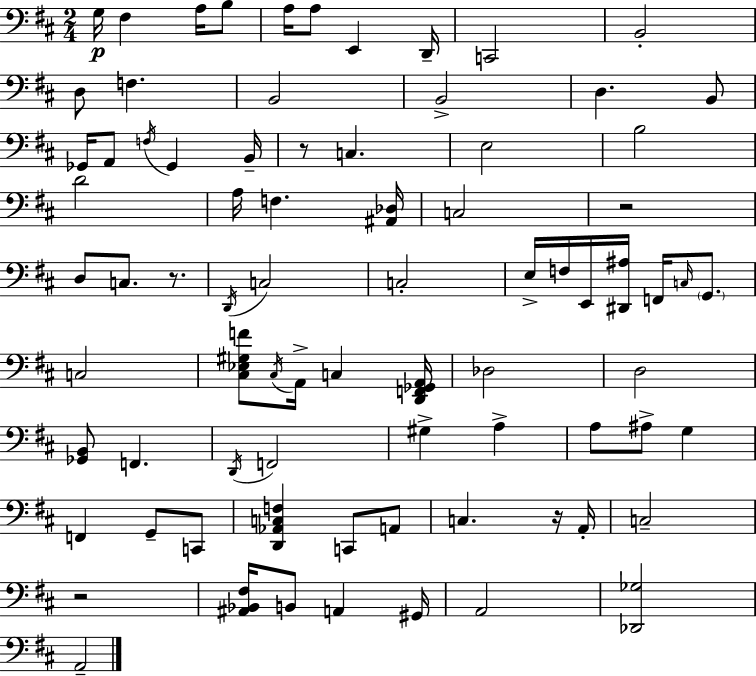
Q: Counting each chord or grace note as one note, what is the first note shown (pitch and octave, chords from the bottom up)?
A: G3